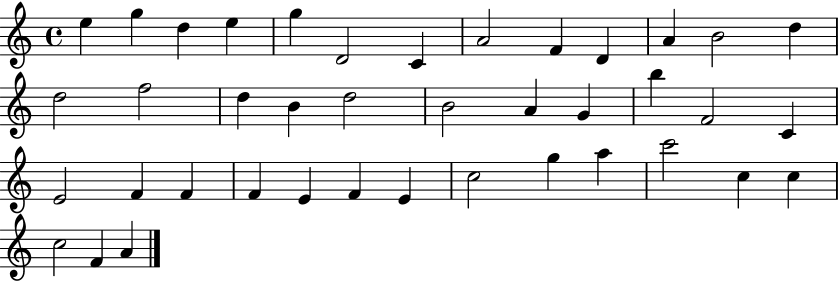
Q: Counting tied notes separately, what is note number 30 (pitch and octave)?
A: F4